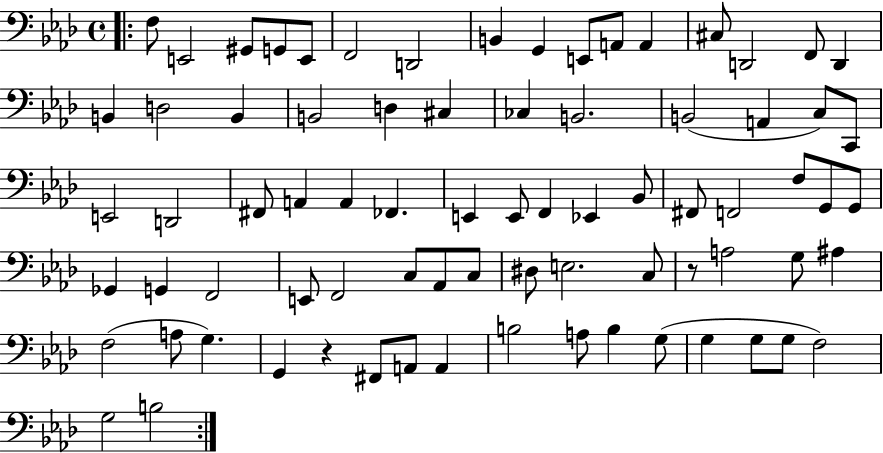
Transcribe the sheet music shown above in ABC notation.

X:1
T:
M:C
L:1/8
K:Ab clef=bass
|: F, =E,,4 ^G,, =G,, =E,, | F,,4 =D,,4 | =B,,2 G,,2 =E,, =A,, =A,,2 | ^C, =D,,4 F,, =D,,2 |
=B,,2 =D,4 =B,,2 | =B,,4 =D,2 ^C,2 | _C,2 =B,,6 | (=B,,4 =A,,2 C,) C,, |
=E,,4 =D,,4 | ^F,, =A,,2 =A,,2 _F,,3 | =E,,2 =E,, F,,2 _E,,2 B,, | ^F,, =F,,4 =F, G,, G,, |
_G,,2 =G,,2 F,,4 | =E,, F,,4 C, A,, C, | ^D, =E,6 C, | z =A,4 G, ^A,2 |
(F,4 =A, G,3) | G,,2 z2 ^F,, =A,, =A,,2 | =B,4 =A, =B,2 (G, | G,2 G, G, F,4) |
G,4 =B,4 :|